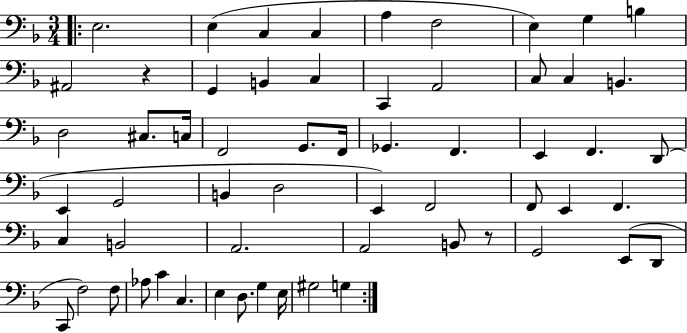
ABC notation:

X:1
T:
M:3/4
L:1/8
K:F clef=bass
|: E,6 | (E,2 C,2 C,2 | A,2 F,4 | E,2) G,2 =B,2 |
^A,,4 z2 | G,,2 =B,,2 C,2 | C,,2 A,,4 | C, C,2 =B,,3 |
D,4 ^C,3/2 =C,/2 | F,,4 G,,3/2 F,,/2 | _G,,3 F,,3 | E,,2 F,,3 (D,, |
E,,2 G,,4 | =B,,2 D,4 | E,,2) F,,4 | F,, E,,2 F,,3 |
C,2 =B,,4 | A,,6 | A,,4 =B,, z | G,,4 (E,, D,, |
C,, F,4) F, | _A, C2 C,3 | E,2 D,3/2 G,2 E,/2 | ^G,4 =G,2 :|